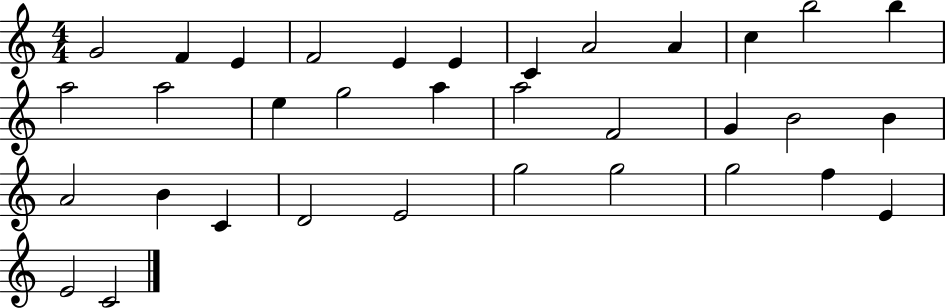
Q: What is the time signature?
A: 4/4